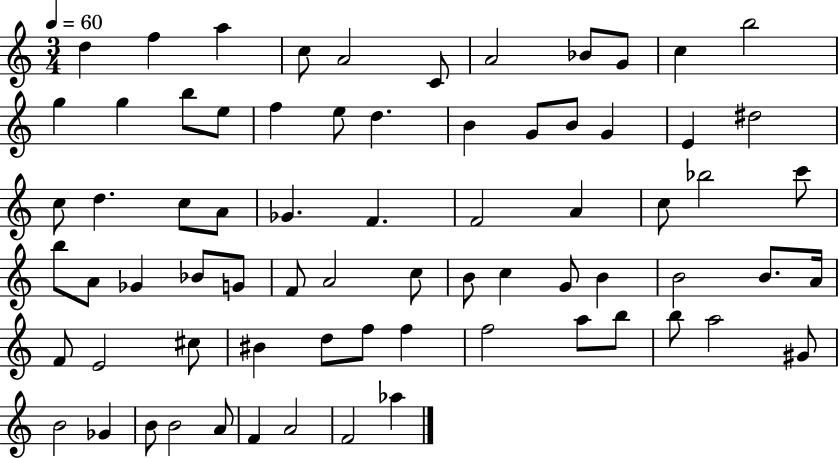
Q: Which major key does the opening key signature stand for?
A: C major